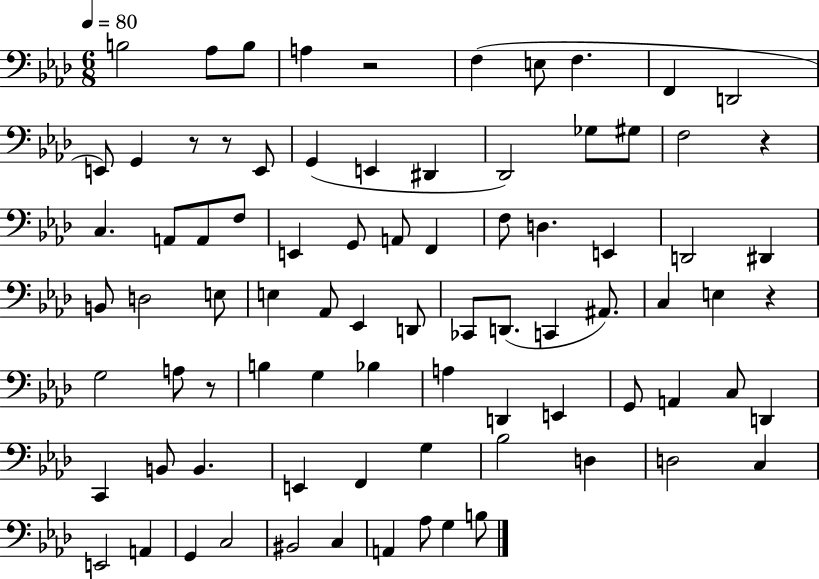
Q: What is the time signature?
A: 6/8